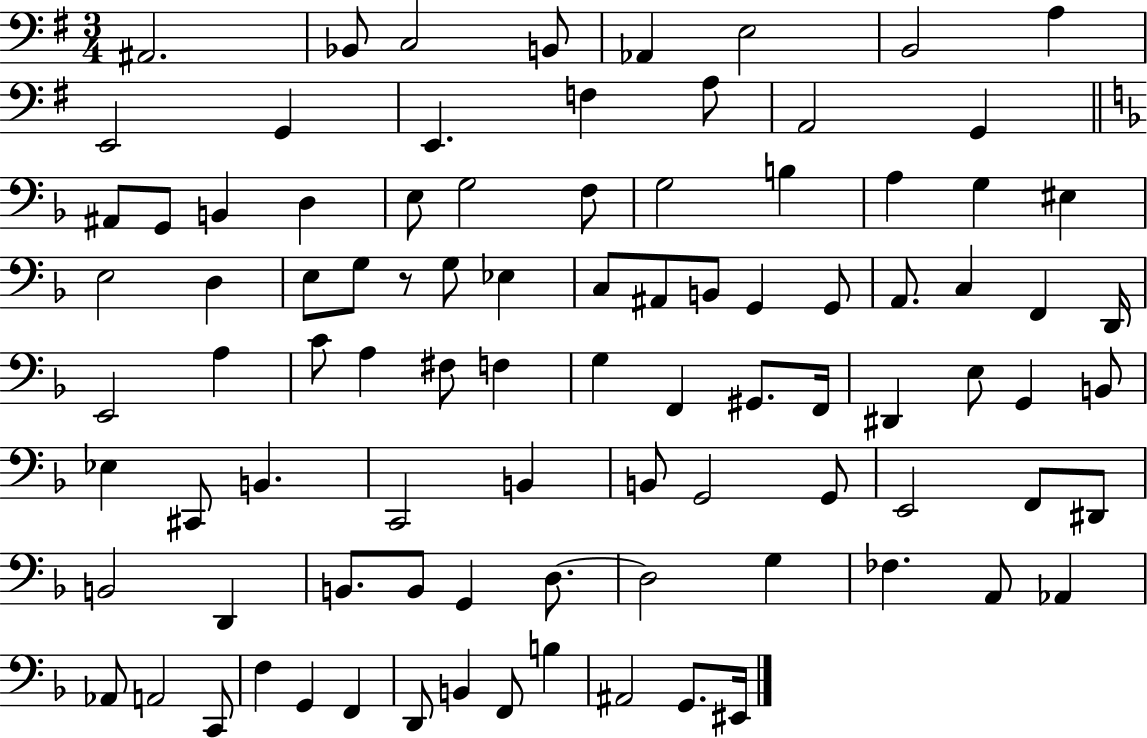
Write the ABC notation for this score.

X:1
T:
M:3/4
L:1/8
K:G clef=bass
^A,,6 | _B,, C,4 =B,, | _A,,2 E,4 | B,,4 A,2 |
E,,4 G,,2 | E,,3 =F,2 A, | A,,4 G,,2 ||
K:F clef=bass
^A,, G,, =B,,2 D,2 | E, G,4 F, | G,4 =B,2 | A,2 G,2 ^E,2 |
E,4 D,2 | E, G, z G, _E,2 | C, ^A,, =B,, G,,2 G,, | A,,3/2 C,2 F,,2 D,,/2 |
E,,4 A,2 | C A,2 ^F, =F,2 | G,2 F,,2 ^G,,3/2 F,,/2 | ^D,,2 E, G,,2 =B,, |
_E,2 ^C,, =B,,3 | C,,4 =B,,2 | =B,, G,,4 G,, | E,,4 F,, ^D,, |
=B,,4 D,,2 | =B,,3/2 =B,, G,,2 D,3/2- | D,4 G,2 | _F,3 A,, _A,,2 |
_A,, =A,,4 C,, | F,2 G,,2 F,,2 | D,, =B,,2 F,, =B,2 | ^A,,4 G,,3/2 ^E,,/2 |]